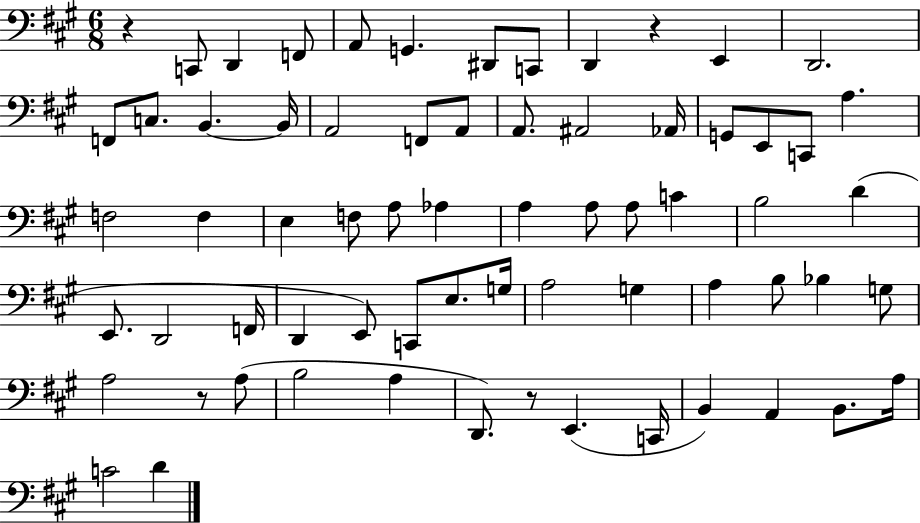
{
  \clef bass
  \numericTimeSignature
  \time 6/8
  \key a \major
  r4 c,8 d,4 f,8 | a,8 g,4. dis,8 c,8 | d,4 r4 e,4 | d,2. | \break f,8 c8. b,4.~ b,16 | a,2 f,8 a,8 | a,8. ais,2 aes,16 | g,8 e,8 c,8 a4. | \break f2 f4 | e4 f8 a8 aes4 | a4 a8 a8 c'4 | b2 d'4( | \break e,8. d,2 f,16 | d,4 e,8) c,8 e8. g16 | a2 g4 | a4 b8 bes4 g8 | \break a2 r8 a8( | b2 a4 | d,8.) r8 e,4.( c,16 | b,4) a,4 b,8. a16 | \break c'2 d'4 | \bar "|."
}